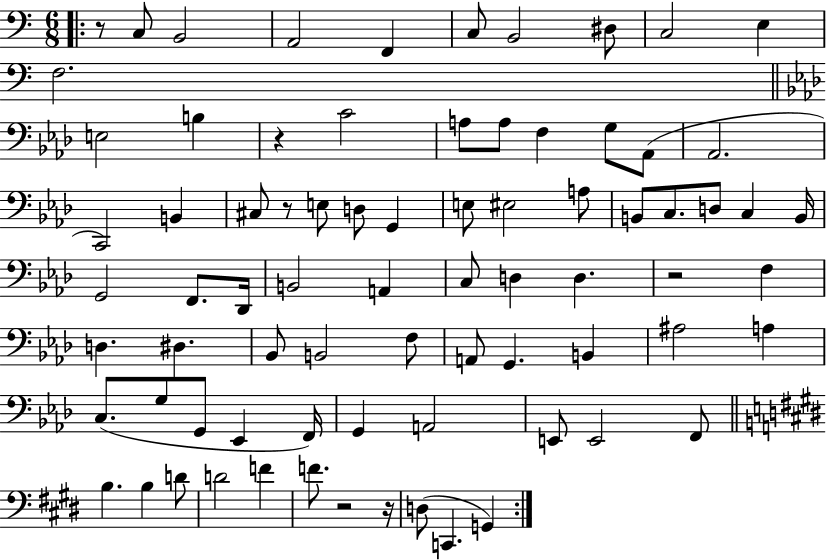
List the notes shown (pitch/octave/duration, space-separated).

R/e C3/e B2/h A2/h F2/q C3/e B2/h D#3/e C3/h E3/q F3/h. E3/h B3/q R/q C4/h A3/e A3/e F3/q G3/e Ab2/e Ab2/h. C2/h B2/q C#3/e R/e E3/e D3/e G2/q E3/e E#3/h A3/e B2/e C3/e. D3/e C3/q B2/s G2/h F2/e. Db2/s B2/h A2/q C3/e D3/q D3/q. R/h F3/q D3/q. D#3/q. Bb2/e B2/h F3/e A2/e G2/q. B2/q A#3/h A3/q C3/e. G3/e G2/e Eb2/q F2/s G2/q A2/h E2/e E2/h F2/e B3/q. B3/q D4/e D4/h F4/q F4/e. R/h R/s D3/e C2/q. G2/q